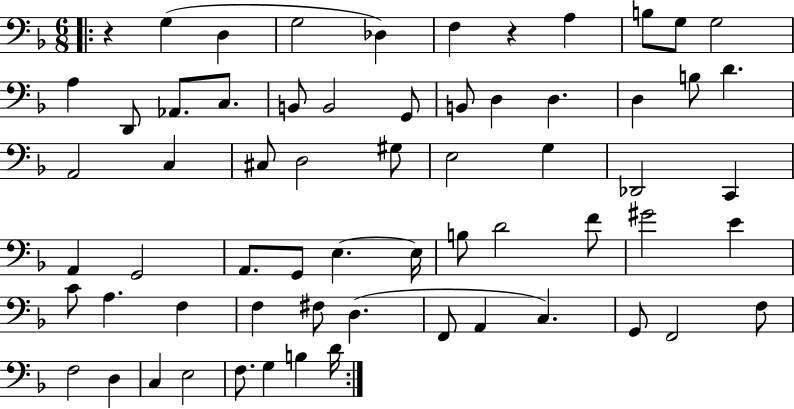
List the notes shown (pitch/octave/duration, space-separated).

R/q G3/q D3/q G3/h Db3/q F3/q R/q A3/q B3/e G3/e G3/h A3/q D2/e Ab2/e. C3/e. B2/e B2/h G2/e B2/e D3/q D3/q. D3/q B3/e D4/q. A2/h C3/q C#3/e D3/h G#3/e E3/h G3/q Db2/h C2/q A2/q G2/h A2/e. G2/e E3/q. E3/s B3/e D4/h F4/e G#4/h E4/q C4/e A3/q. F3/q F3/q F#3/e D3/q. F2/e A2/q C3/q. G2/e F2/h F3/e F3/h D3/q C3/q E3/h F3/e. G3/q B3/q D4/s